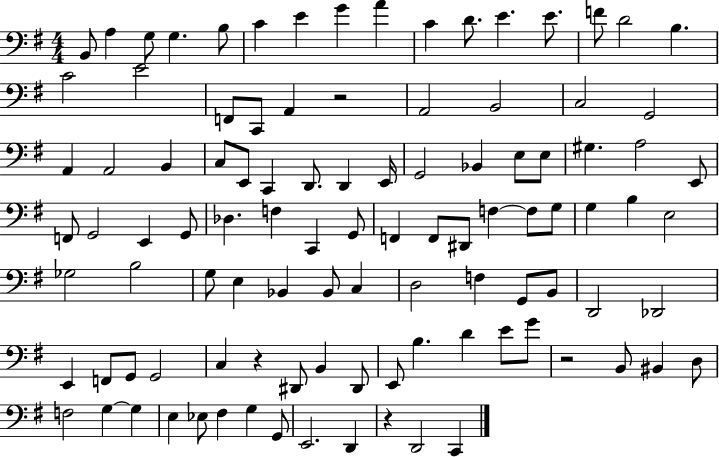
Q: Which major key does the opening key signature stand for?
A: G major